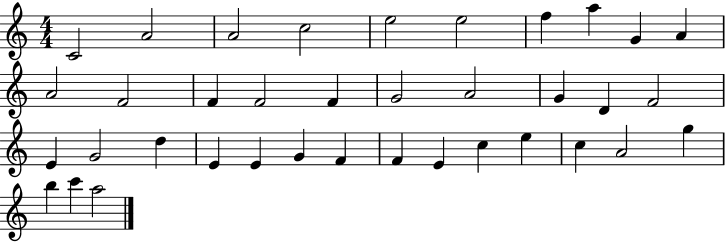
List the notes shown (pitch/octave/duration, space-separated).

C4/h A4/h A4/h C5/h E5/h E5/h F5/q A5/q G4/q A4/q A4/h F4/h F4/q F4/h F4/q G4/h A4/h G4/q D4/q F4/h E4/q G4/h D5/q E4/q E4/q G4/q F4/q F4/q E4/q C5/q E5/q C5/q A4/h G5/q B5/q C6/q A5/h